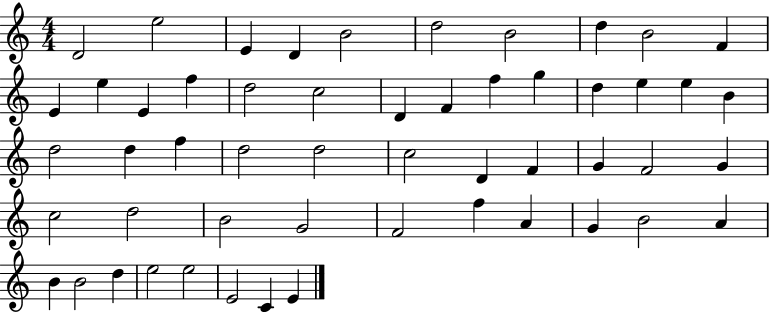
{
  \clef treble
  \numericTimeSignature
  \time 4/4
  \key c \major
  d'2 e''2 | e'4 d'4 b'2 | d''2 b'2 | d''4 b'2 f'4 | \break e'4 e''4 e'4 f''4 | d''2 c''2 | d'4 f'4 f''4 g''4 | d''4 e''4 e''4 b'4 | \break d''2 d''4 f''4 | d''2 d''2 | c''2 d'4 f'4 | g'4 f'2 g'4 | \break c''2 d''2 | b'2 g'2 | f'2 f''4 a'4 | g'4 b'2 a'4 | \break b'4 b'2 d''4 | e''2 e''2 | e'2 c'4 e'4 | \bar "|."
}